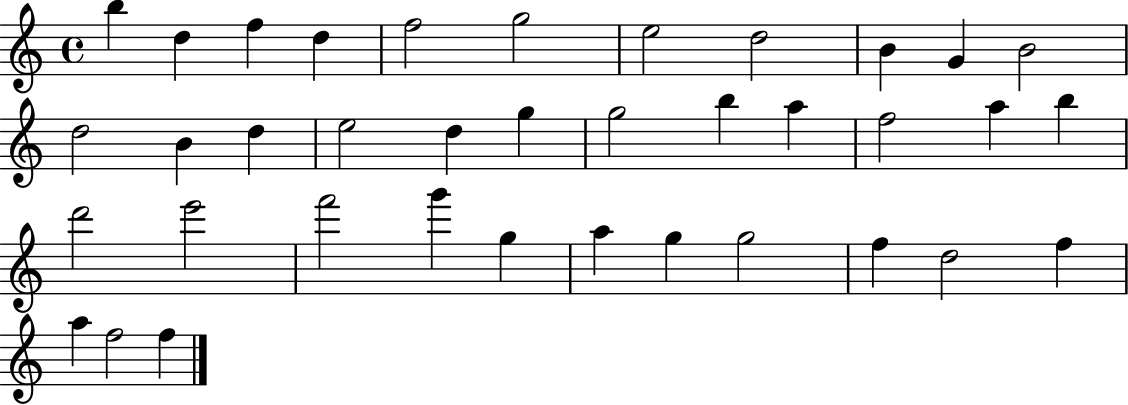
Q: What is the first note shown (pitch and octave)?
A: B5